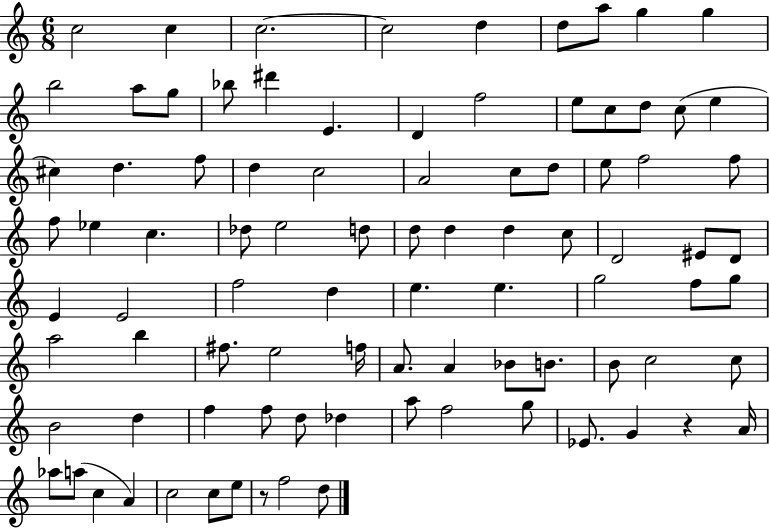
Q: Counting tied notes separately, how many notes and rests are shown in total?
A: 90